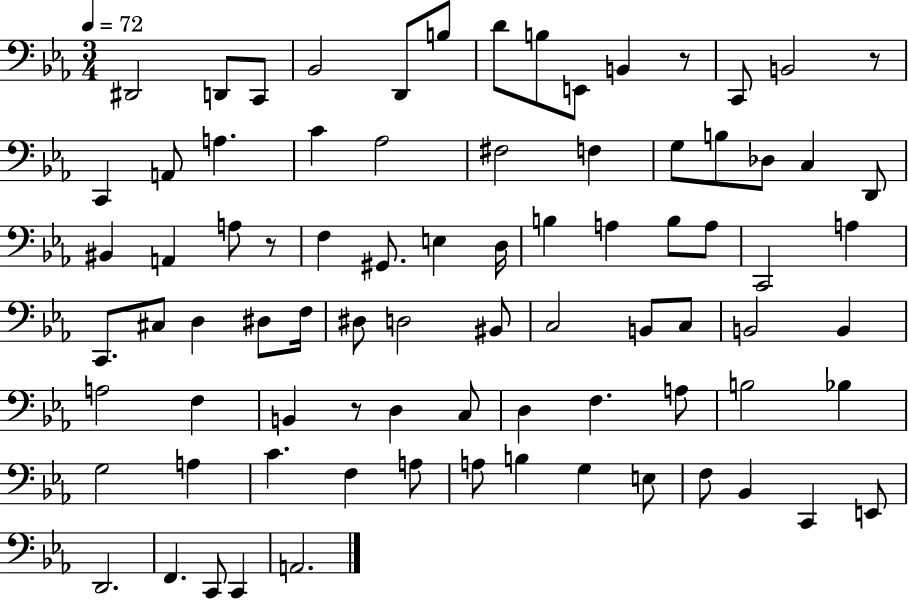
D#2/h D2/e C2/e Bb2/h D2/e B3/e D4/e B3/e E2/e B2/q R/e C2/e B2/h R/e C2/q A2/e A3/q. C4/q Ab3/h F#3/h F3/q G3/e B3/e Db3/e C3/q D2/e B#2/q A2/q A3/e R/e F3/q G#2/e. E3/q D3/s B3/q A3/q B3/e A3/e C2/h A3/q C2/e. C#3/e D3/q D#3/e F3/s D#3/e D3/h B#2/e C3/h B2/e C3/e B2/h B2/q A3/h F3/q B2/q R/e D3/q C3/e D3/q F3/q. A3/e B3/h Bb3/q G3/h A3/q C4/q. F3/q A3/e A3/e B3/q G3/q E3/e F3/e Bb2/q C2/q E2/e D2/h. F2/q. C2/e C2/q A2/h.